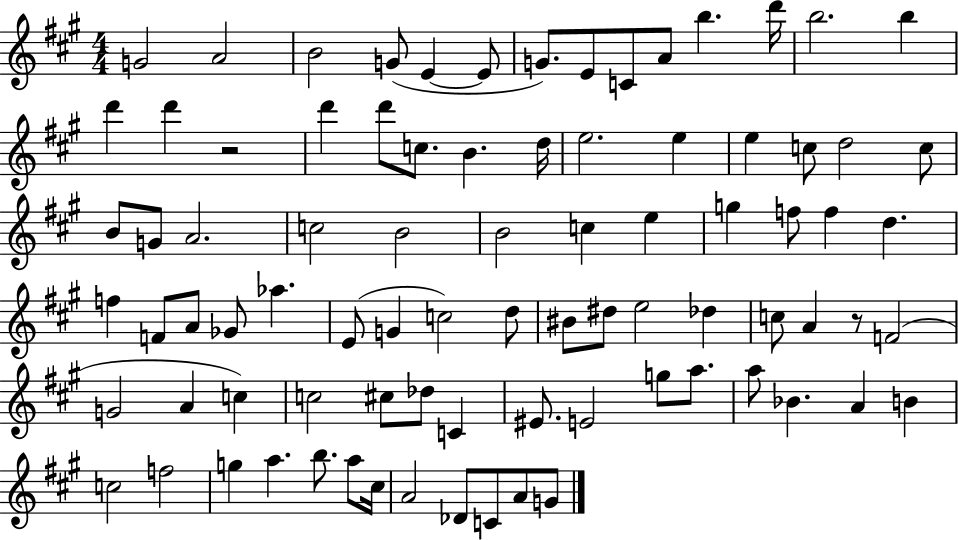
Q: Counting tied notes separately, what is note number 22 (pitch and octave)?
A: E5